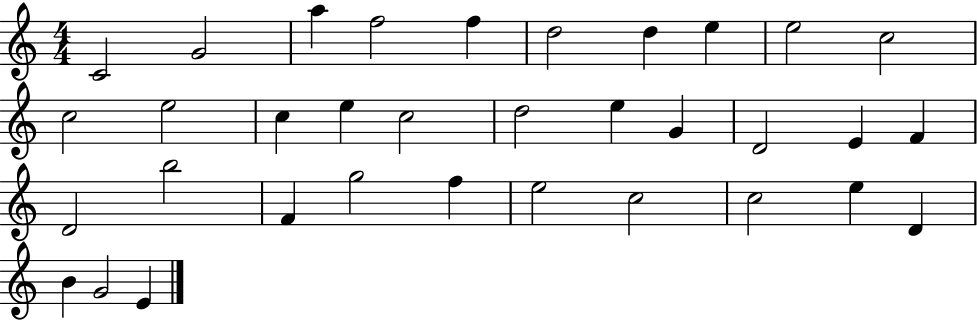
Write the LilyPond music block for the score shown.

{
  \clef treble
  \numericTimeSignature
  \time 4/4
  \key c \major
  c'2 g'2 | a''4 f''2 f''4 | d''2 d''4 e''4 | e''2 c''2 | \break c''2 e''2 | c''4 e''4 c''2 | d''2 e''4 g'4 | d'2 e'4 f'4 | \break d'2 b''2 | f'4 g''2 f''4 | e''2 c''2 | c''2 e''4 d'4 | \break b'4 g'2 e'4 | \bar "|."
}